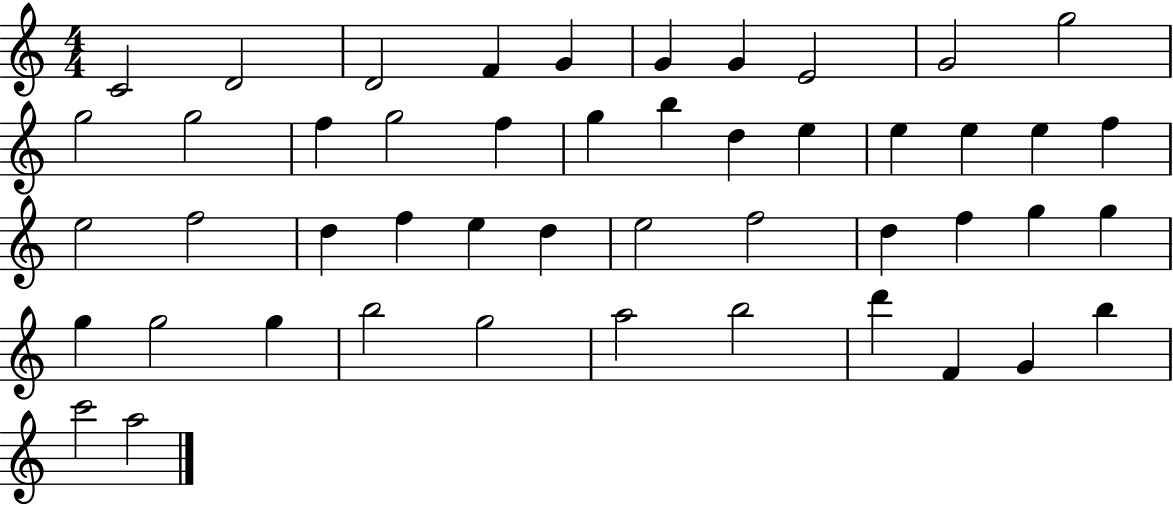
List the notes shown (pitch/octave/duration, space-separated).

C4/h D4/h D4/h F4/q G4/q G4/q G4/q E4/h G4/h G5/h G5/h G5/h F5/q G5/h F5/q G5/q B5/q D5/q E5/q E5/q E5/q E5/q F5/q E5/h F5/h D5/q F5/q E5/q D5/q E5/h F5/h D5/q F5/q G5/q G5/q G5/q G5/h G5/q B5/h G5/h A5/h B5/h D6/q F4/q G4/q B5/q C6/h A5/h